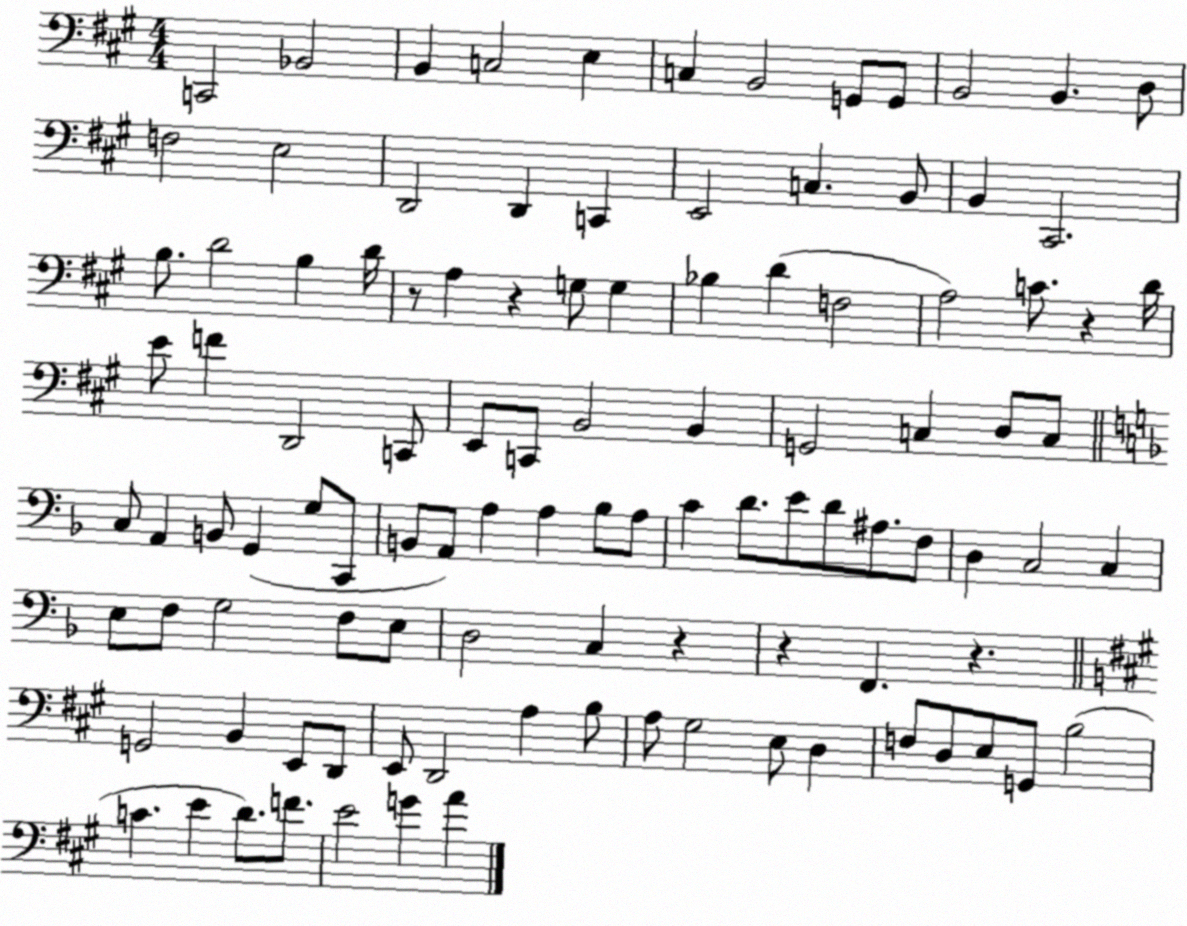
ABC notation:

X:1
T:
M:4/4
L:1/8
K:A clef=bass
=C,,4 _B,,4 | B,,2 =C,4 E,2 | =C,2 B,,4 =G,, =G,, | B,,4 B,,3 D, |
=F,4 E,4 | D,,4 D,,2 =C,,2 | E,,4 =C,3 B,, | B,,2 C,,6 |
B,3/2 D4 B,2 D/2 | z A,2 z2 =G, =G,2 | _B,2 (D2 =F,4 | A,4) =C3/2 z2 D/2 |
E =F2 D,,4 =C,, | E,, =C,, B,,4 B,,2 | =G,,4 =C,2 D, =C, ||
K:F clef=bass
C, A,,2 =B,, (G,,2 G, C,, | =B,, A,,) A,2 A,2 _B, A, | C2 D3/2 E D ^A,3/2 F, | D,2 C,4 C,2 |
E, F, G,4 F, E, | D,4 C,2 z2 | z2 F,,3 z3 ||
K:A clef=bass
=G,,4 B,,2 E,, D,, | E,, D,,4 A,2 B, | A, G,4 E, D,2 | =F, D, E, =G,, (B,4 |
=C3 E2 D3/2) =F3/2 | E4 =G2 A2 |]